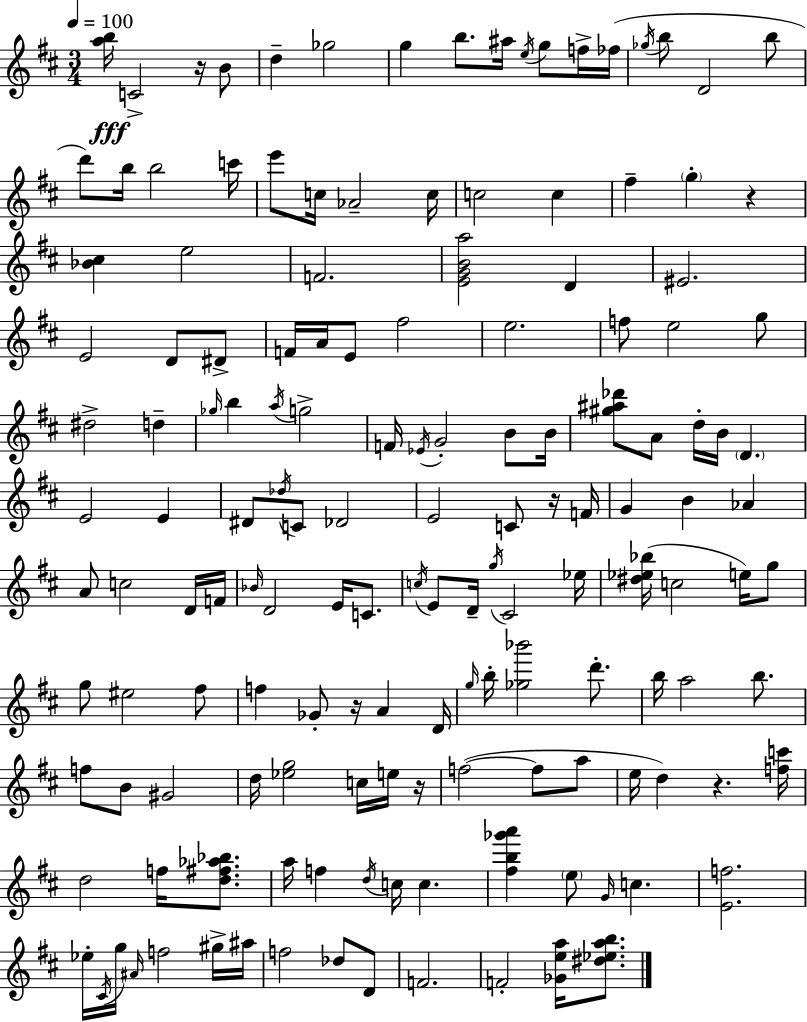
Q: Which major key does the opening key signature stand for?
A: D major